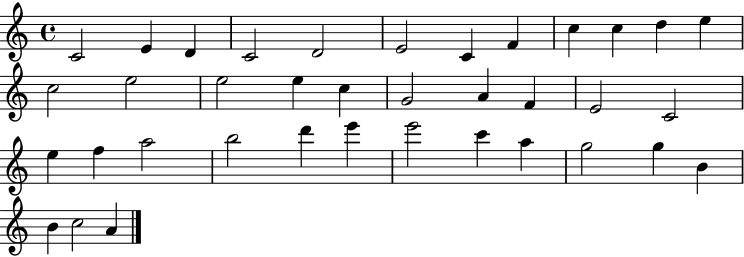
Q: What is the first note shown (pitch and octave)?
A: C4